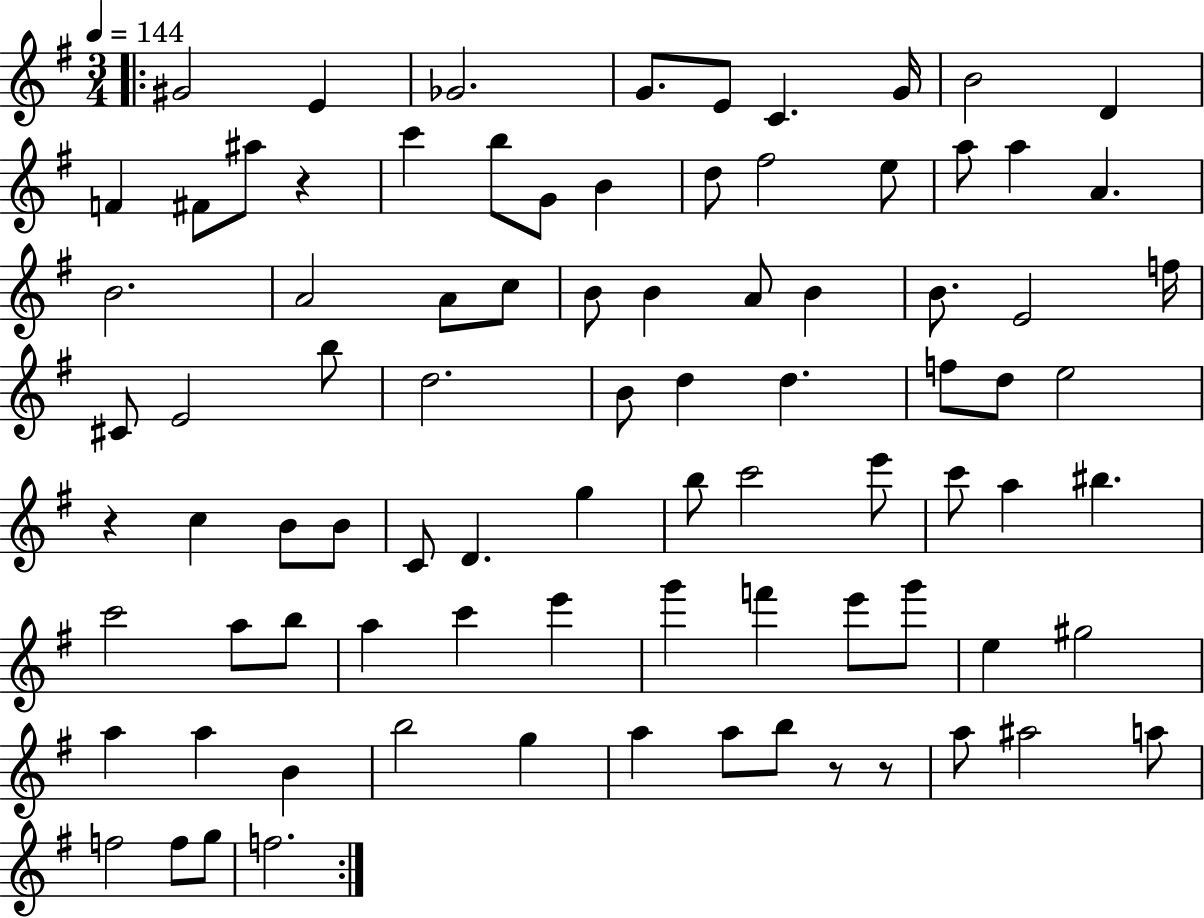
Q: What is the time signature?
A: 3/4